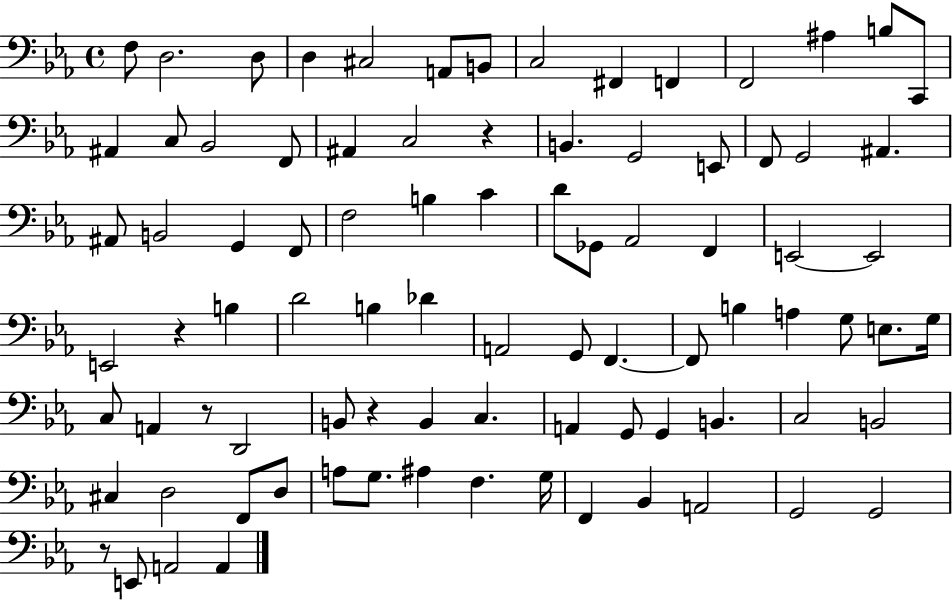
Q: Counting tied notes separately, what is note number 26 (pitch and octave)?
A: A#2